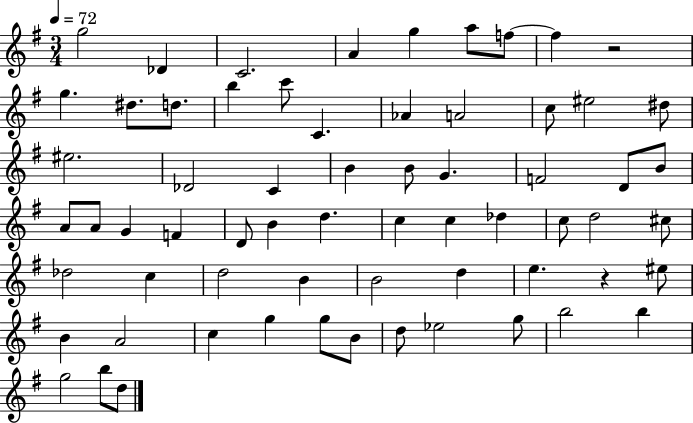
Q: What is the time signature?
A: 3/4